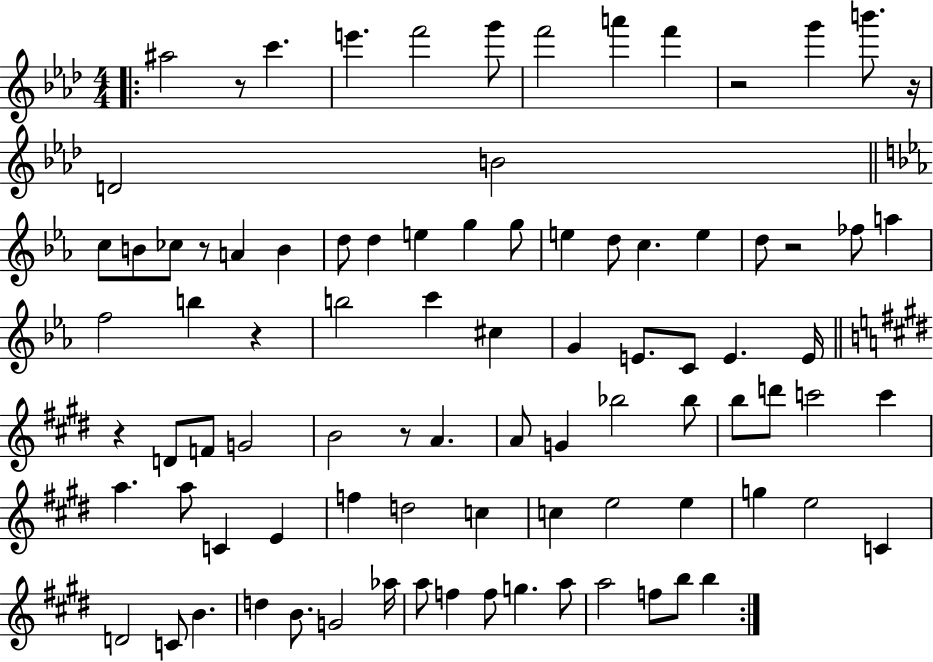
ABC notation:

X:1
T:
M:4/4
L:1/8
K:Ab
|: ^a4 z c'3 | =e'3 f'4 g' | f'4 =a'2 f'2 | z4 g'2 =b'3/2 z/2 |
=D4 =B4 ||
K:Cm
c =B _c z =A2 =B2 | d d2 =e2 g2 g | =e2 d c3 =e2 | d z4 _f =a2 |
f4 =b2 z2 | =b4 c'2 ^c2 | G2 =E3/2 C =E3 =E/2 ||
K:E
z2 =D =F =G4 | B4 z A3 | A =G2 _b4 _b | b =d' =c'4 =c'2 |
a3 a =C2 E2 | =f2 =d4 =c2 | =c2 e4 e2 | =g2 e4 =C2 |
=D4 =C B3 | =d2 B3/2 =G4 _a/2 | a =f2 =f =g3 a | a4 =f b b2 :|